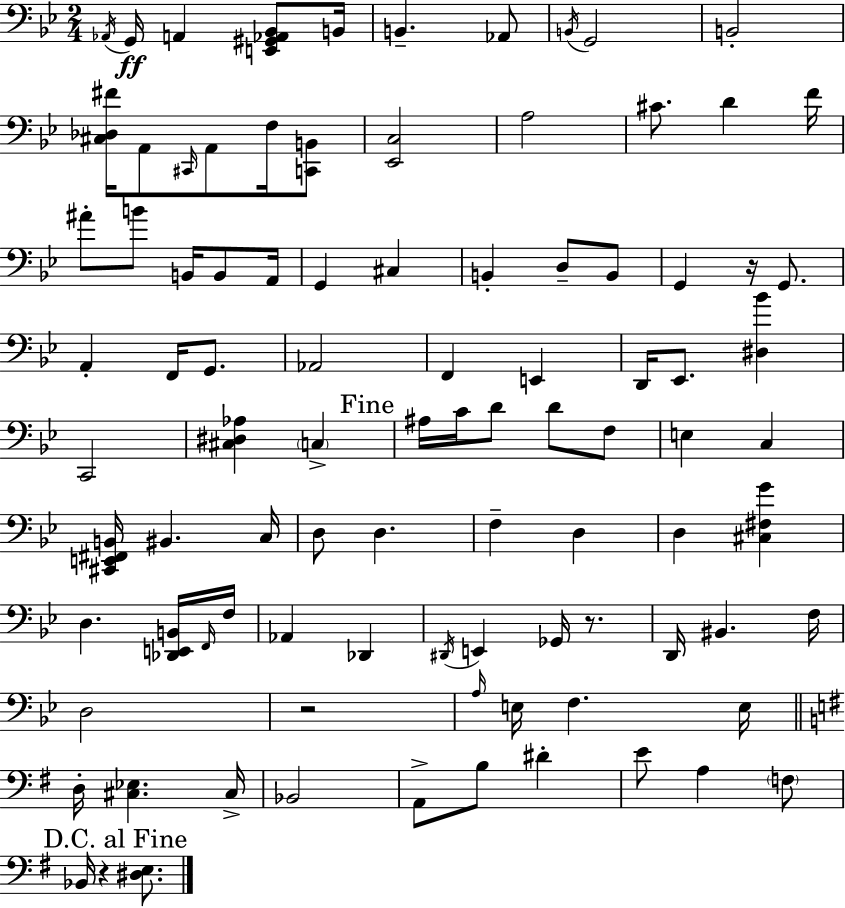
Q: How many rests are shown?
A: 4